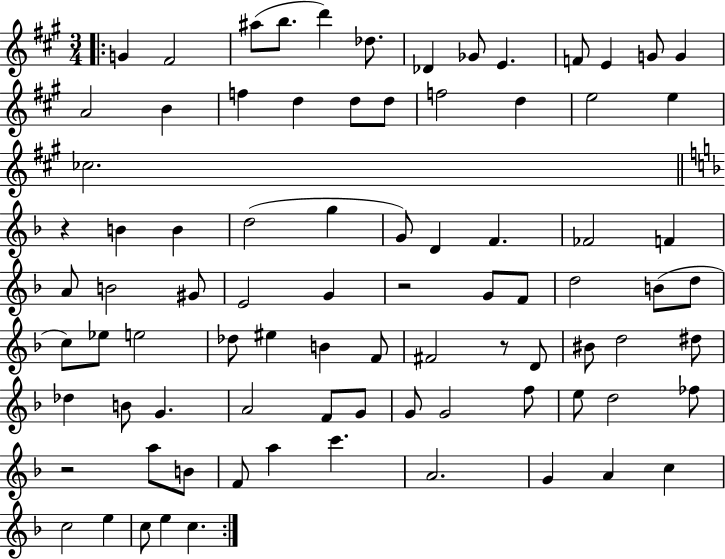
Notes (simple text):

G4/q F#4/h A#5/e B5/e. D6/q Db5/e. Db4/q Gb4/e E4/q. F4/e E4/q G4/e G4/q A4/h B4/q F5/q D5/q D5/e D5/e F5/h D5/q E5/h E5/q Cb5/h. R/q B4/q B4/q D5/h G5/q G4/e D4/q F4/q. Fb4/h F4/q A4/e B4/h G#4/e E4/h G4/q R/h G4/e F4/e D5/h B4/e D5/e C5/e Eb5/e E5/h Db5/e E#5/q B4/q F4/e F#4/h R/e D4/e B#4/e D5/h D#5/e Db5/q B4/e G4/q. A4/h F4/e G4/e G4/e G4/h F5/e E5/e D5/h Fb5/e R/h A5/e B4/e F4/e A5/q C6/q. A4/h. G4/q A4/q C5/q C5/h E5/q C5/e E5/q C5/q.